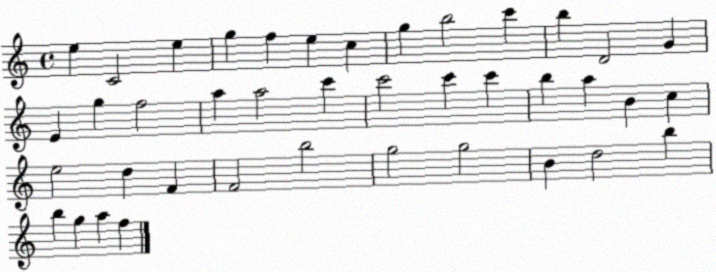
X:1
T:
M:C
L:1/8
K:C
e2 C4 e2 | g2 f2 e2 c2 | g2 b4 c'2 | b2 D4 G2 |
E2 g2 f4 | a2 a4 c'2 | c'4 c'2 c'2 | b2 a2 B2 c2 |
e4 d2 F2 | F4 b4 | g4 g4 | B2 d4 b2 |
b2 g2 a2 f2 |]